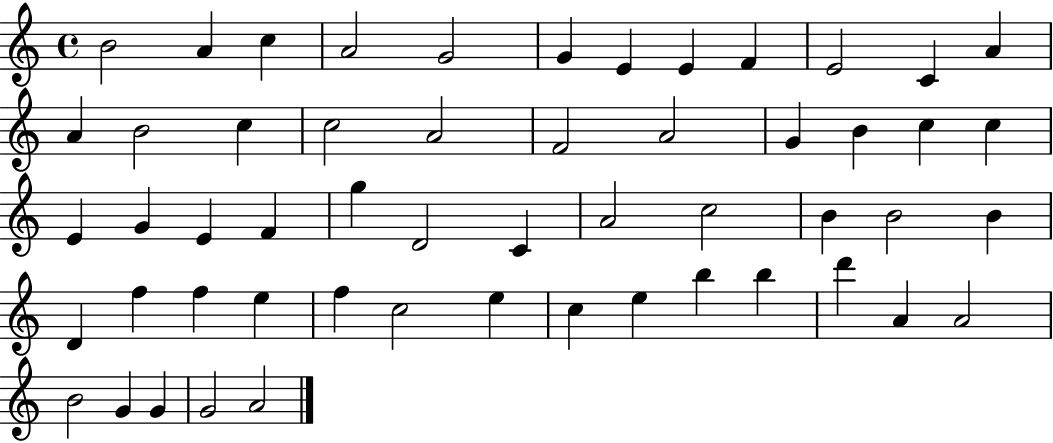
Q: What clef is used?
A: treble